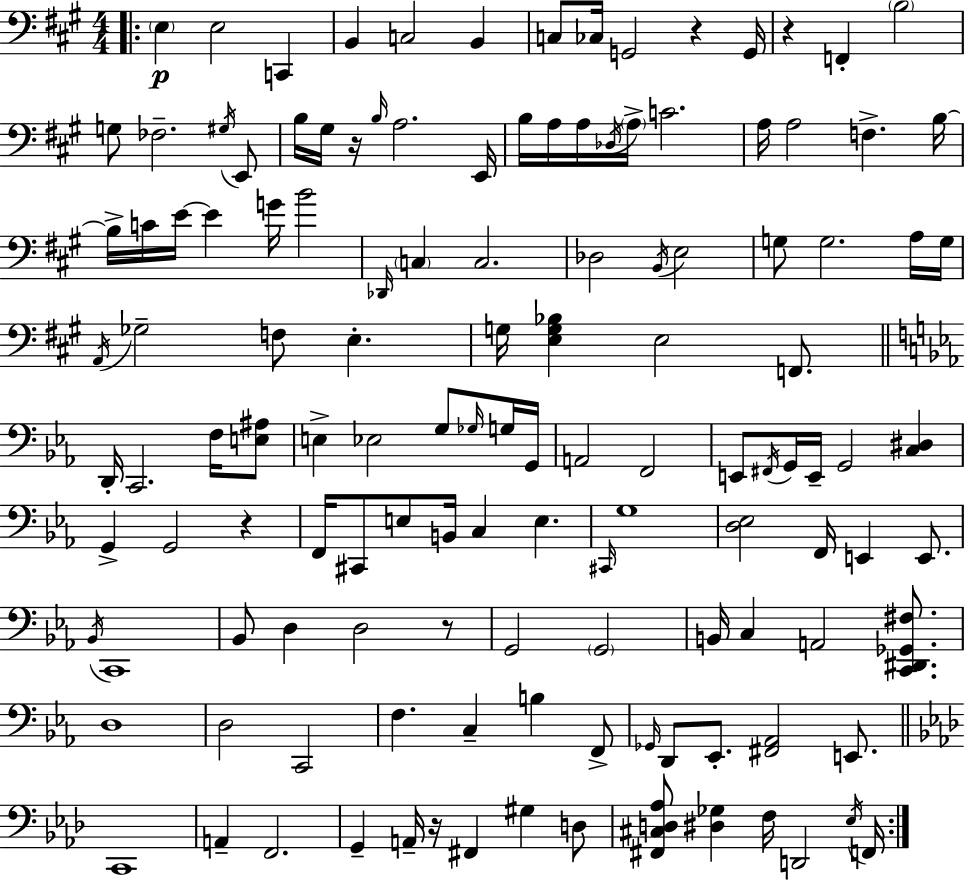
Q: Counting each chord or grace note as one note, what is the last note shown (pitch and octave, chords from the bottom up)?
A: F2